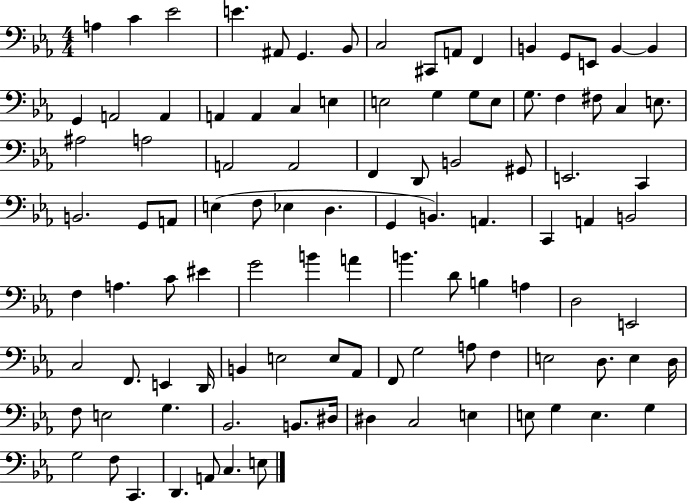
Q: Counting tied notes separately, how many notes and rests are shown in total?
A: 104